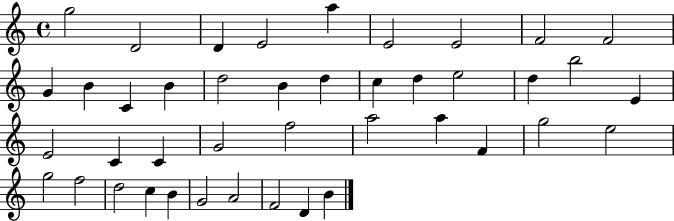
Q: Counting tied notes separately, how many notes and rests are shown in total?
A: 42